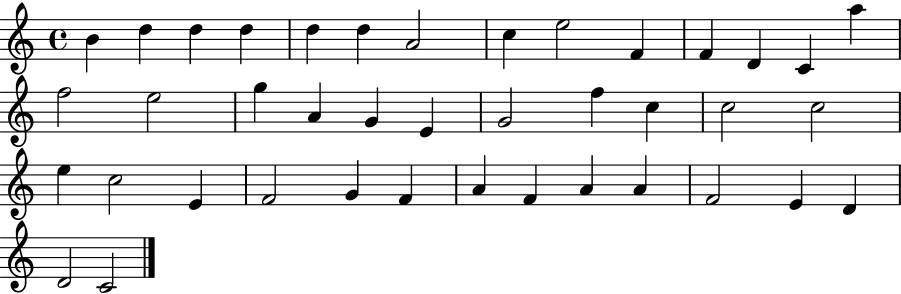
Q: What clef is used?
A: treble